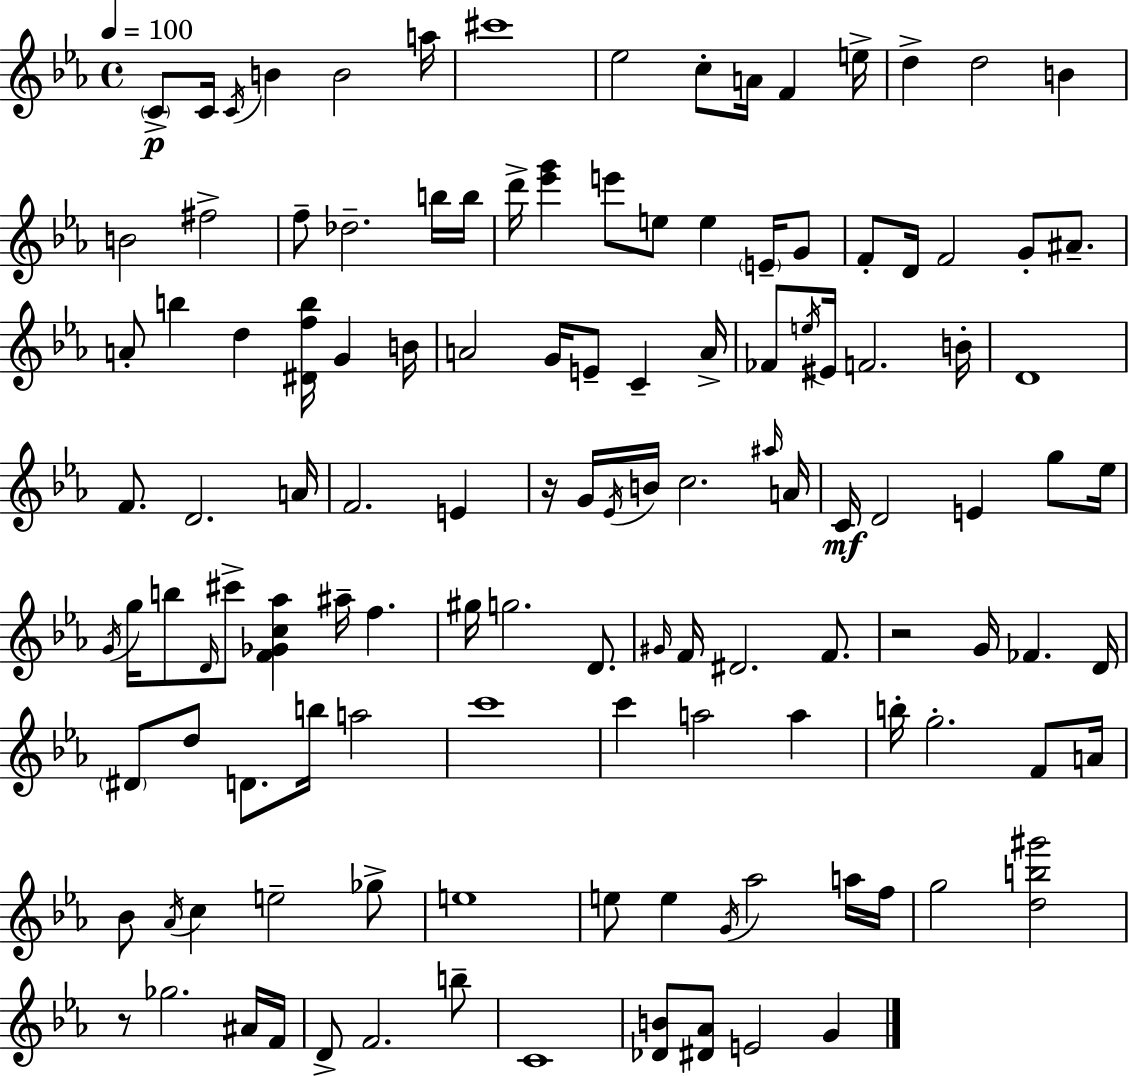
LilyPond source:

{
  \clef treble
  \time 4/4
  \defaultTimeSignature
  \key ees \major
  \tempo 4 = 100
  \parenthesize c'8->\p c'16 \acciaccatura { c'16 } b'4 b'2 a''16 | cis'''1 | ees''2 c''8-. a'16 f'4 e''16-> | d''4-> d''2 b'4 | \break b'2 fis''2-> | f''8-- des''2.-- b''16 b''16 | d'''16-> <ees''' g'''>4 e'''8 e''8 e''4 \parenthesize e'16-- g'8 | f'8-. d'16 f'2 g'8-. ais'8.-- | \break a'8-. b''4 d''4 <dis' f'' b''>16 g'4 b'16 | a'2 g'16 e'8-- c'4-- a'16-> | fes'8 \acciaccatura { e''16 } eis'16 f'2. b'16-. | d'1 | \break f'8. d'2. a'16 | f'2. e'4 | r16 g'16 \acciaccatura { ees'16 } b'16 c''2. \grace { ais''16 } a'16 | c'16\mf d'2 e'4 g''8 ees''16 | \break \acciaccatura { g'16 } g''16 b''8 \grace { d'16 } cis'''8-> <f' ges' c'' aes''>4 ais''16-- f''4. | gis''16 g''2. d'8. | \grace { gis'16 } f'16 dis'2. f'8. | r2 g'16 fes'4. d'16 | \break \parenthesize dis'8 d''8 d'8. b''16 a''2 | c'''1 | c'''4 a''2 a''4 | b''16-. g''2.-. f'8 a'16 | \break bes'8 \acciaccatura { aes'16 } c''4 e''2-- ges''8-> | e''1 | e''8 e''4 \acciaccatura { g'16 } aes''2 a''16 f''16 | g''2 <d'' b'' gis'''>2 | \break r8 ges''2. ais'16 f'16 | d'8-> f'2. b''8-- | c'1 | <des' b'>8 <dis' aes'>8 e'2 g'4 | \break \bar "|."
}